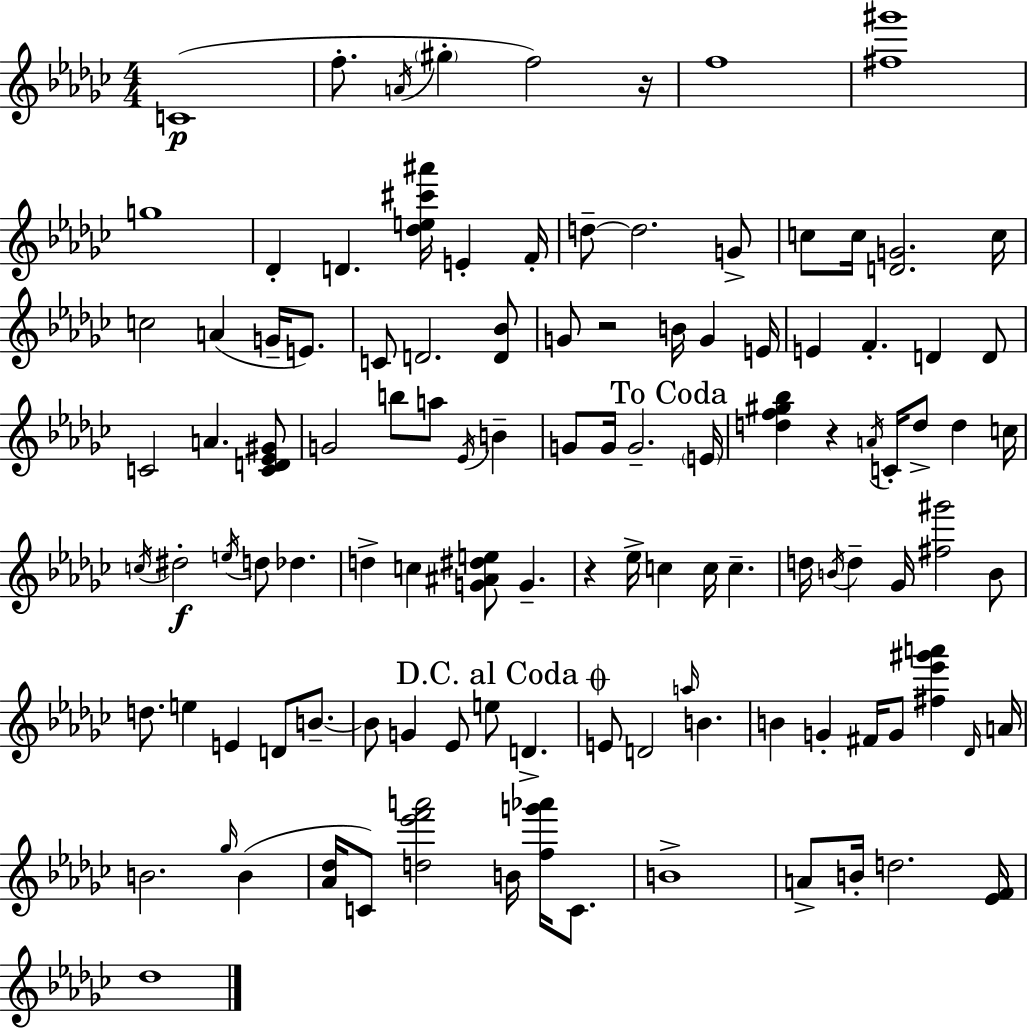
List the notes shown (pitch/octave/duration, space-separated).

C4/w F5/e. {A4/s} G#5/q F5/h R/s F5/w [F#5,G#6]/w G5/w Db4/q D4/q. [Db5,E5,C#6,A#6]/s E4/q F4/s D5/e D5/h. G4/e C5/e C5/s [D4,G4]/h. C5/s C5/h A4/q G4/s E4/e. C4/e D4/h. [D4,Bb4]/e G4/e R/h B4/s G4/q E4/s E4/q F4/q. D4/q D4/e C4/h A4/q. [C4,D4,Eb4,G#4]/e G4/h B5/e A5/e {Eb4/s} B4/q G4/e G4/s G4/h. E4/s [D5,F5,G#5,Bb5]/q R/q {A4/s} C4/s D5/e D5/q C5/s {C5/s} D#5/h {E5/s} D5/e Db5/q. D5/q C5/q [G4,A#4,D#5,E5]/e G4/q. R/q Eb5/s C5/q C5/s C5/q. D5/s {B4/s} D5/q Gb4/s [F#5,G#6]/h B4/e D5/e. E5/q E4/q D4/e B4/e. B4/e G4/q Eb4/e E5/e D4/q. E4/e D4/h {A5/s} B4/q. B4/q G4/q F#4/s G4/e [F#5,Eb6,G#6,A6]/q {Db4/s} A4/s B4/h. {Gb5/s} B4/q [Ab4,Db5]/s C4/e [D5,Eb6,F6,A6]/h B4/s [F5,G6,Ab6]/s C4/e. B4/w A4/e B4/s D5/h. [Eb4,F4]/s Db5/w